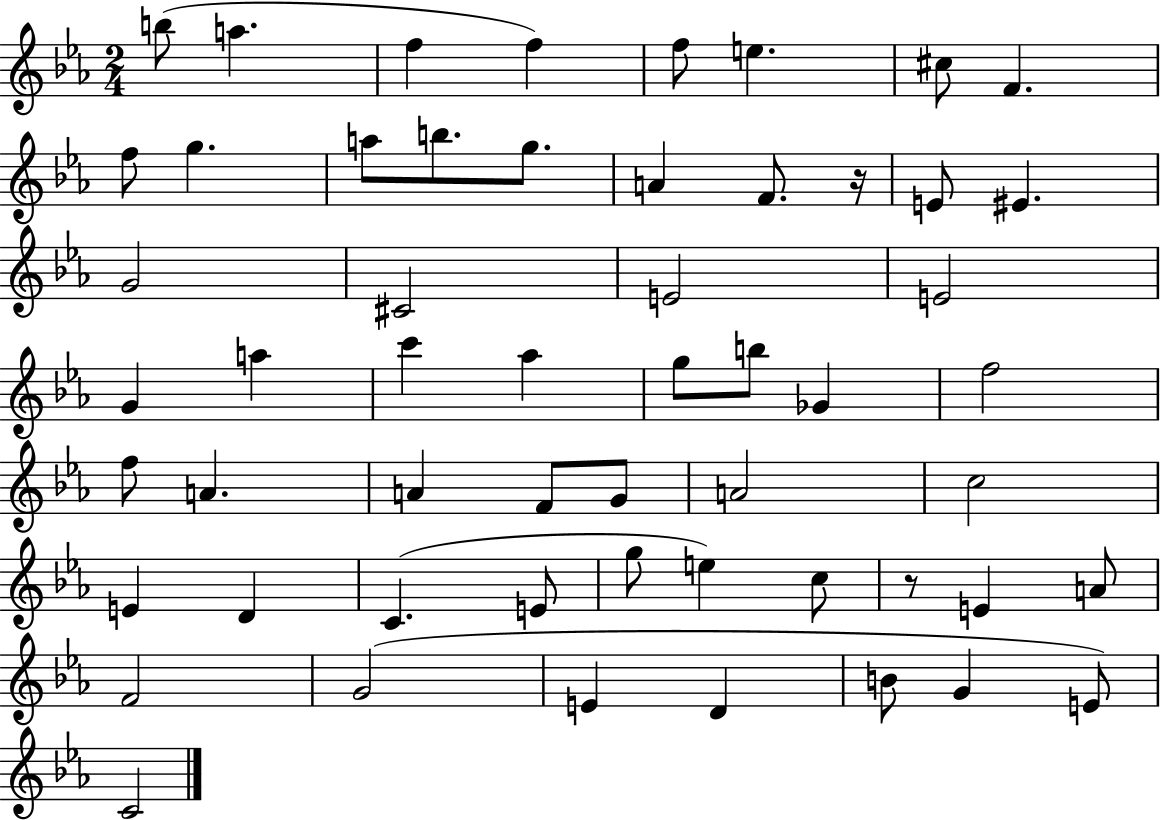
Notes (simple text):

B5/e A5/q. F5/q F5/q F5/e E5/q. C#5/e F4/q. F5/e G5/q. A5/e B5/e. G5/e. A4/q F4/e. R/s E4/e E#4/q. G4/h C#4/h E4/h E4/h G4/q A5/q C6/q Ab5/q G5/e B5/e Gb4/q F5/h F5/e A4/q. A4/q F4/e G4/e A4/h C5/h E4/q D4/q C4/q. E4/e G5/e E5/q C5/e R/e E4/q A4/e F4/h G4/h E4/q D4/q B4/e G4/q E4/e C4/h